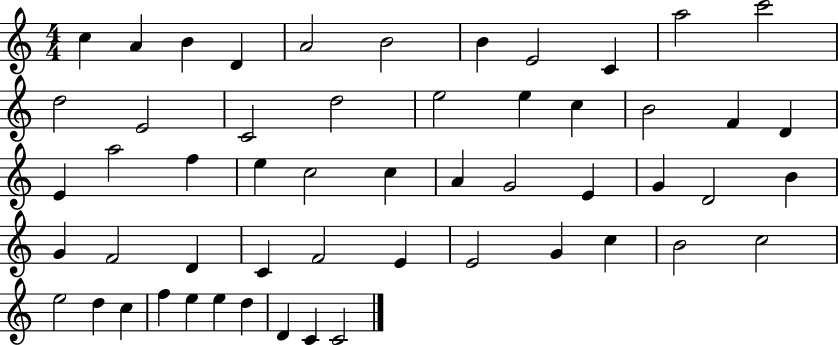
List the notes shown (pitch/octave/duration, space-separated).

C5/q A4/q B4/q D4/q A4/h B4/h B4/q E4/h C4/q A5/h C6/h D5/h E4/h C4/h D5/h E5/h E5/q C5/q B4/h F4/q D4/q E4/q A5/h F5/q E5/q C5/h C5/q A4/q G4/h E4/q G4/q D4/h B4/q G4/q F4/h D4/q C4/q F4/h E4/q E4/h G4/q C5/q B4/h C5/h E5/h D5/q C5/q F5/q E5/q E5/q D5/q D4/q C4/q C4/h